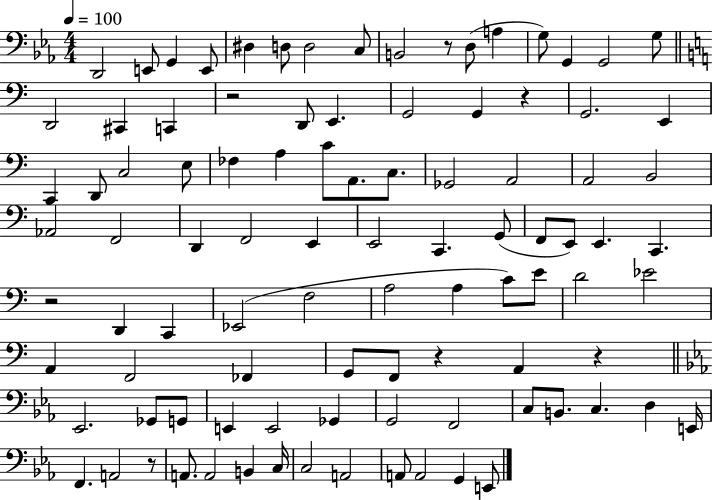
D2/h E2/e G2/q E2/e D#3/q D3/e D3/h C3/e B2/h R/e D3/e A3/q G3/e G2/q G2/h G3/e D2/h C#2/q C2/q R/h D2/e E2/q. G2/h G2/q R/q G2/h. E2/q C2/q D2/e C3/h E3/e Fb3/q A3/q C4/e A2/e. C3/e. Gb2/h A2/h A2/h B2/h Ab2/h F2/h D2/q F2/h E2/q E2/h C2/q. G2/e F2/e E2/e E2/q. C2/q. R/h D2/q C2/q Eb2/h F3/h A3/h A3/q C4/e E4/e D4/h Eb4/h A2/q F2/h Fb2/q G2/e F2/e R/q A2/q R/q Eb2/h. Gb2/e G2/e E2/q E2/h Gb2/q G2/h F2/h C3/e B2/e. C3/q. D3/q E2/s F2/q. A2/h R/e A2/e. A2/h B2/q C3/s C3/h A2/h A2/e A2/h G2/q E2/e